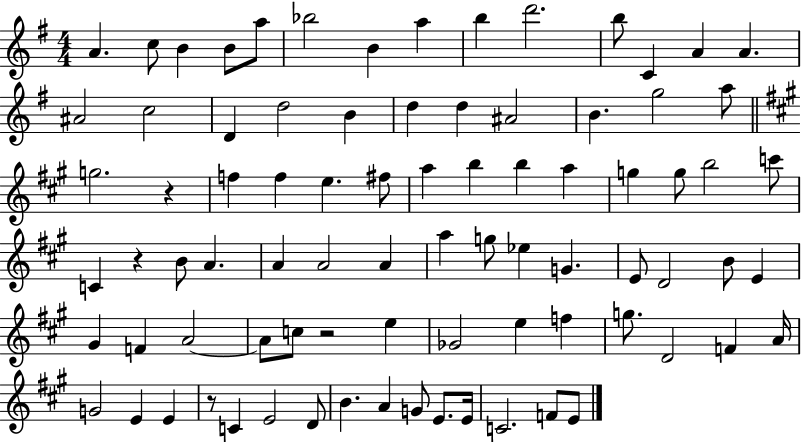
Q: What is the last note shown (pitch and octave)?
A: E4